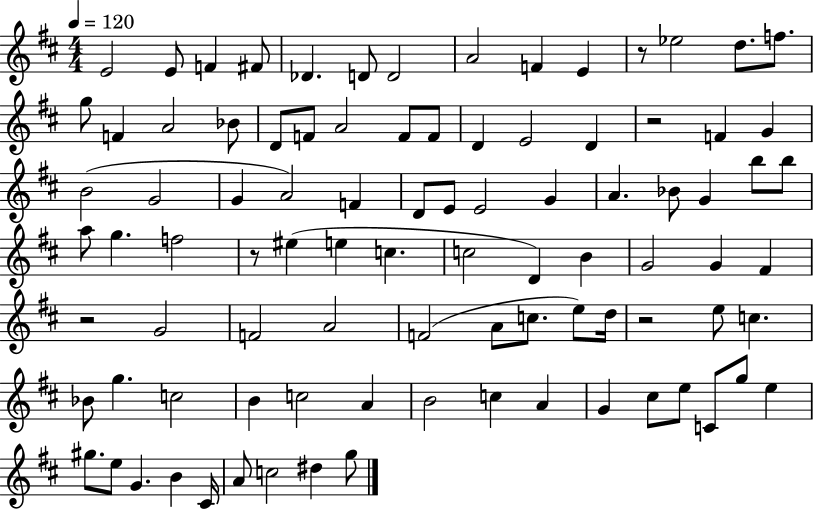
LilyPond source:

{
  \clef treble
  \numericTimeSignature
  \time 4/4
  \key d \major
  \tempo 4 = 120
  e'2 e'8 f'4 fis'8 | des'4. d'8 d'2 | a'2 f'4 e'4 | r8 ees''2 d''8. f''8. | \break g''8 f'4 a'2 bes'8 | d'8 f'8 a'2 f'8 f'8 | d'4 e'2 d'4 | r2 f'4 g'4 | \break b'2( g'2 | g'4 a'2) f'4 | d'8 e'8 e'2 g'4 | a'4. bes'8 g'4 b''8 b''8 | \break a''8 g''4. f''2 | r8 eis''4( e''4 c''4. | c''2 d'4) b'4 | g'2 g'4 fis'4 | \break r2 g'2 | f'2 a'2 | f'2( a'8 c''8. e''8) d''16 | r2 e''8 c''4. | \break bes'8 g''4. c''2 | b'4 c''2 a'4 | b'2 c''4 a'4 | g'4 cis''8 e''8 c'8 g''8 e''4 | \break gis''8. e''8 g'4. b'4 cis'16 | a'8 c''2 dis''4 g''8 | \bar "|."
}